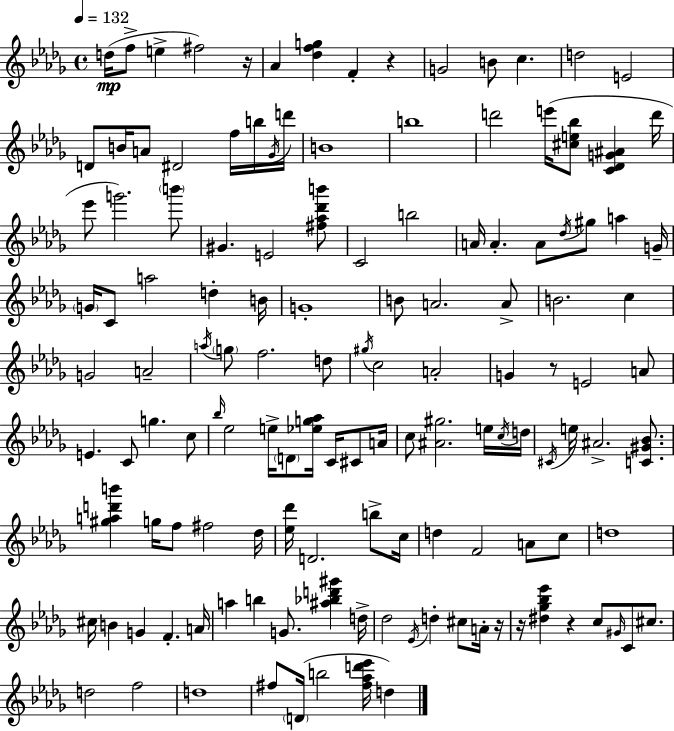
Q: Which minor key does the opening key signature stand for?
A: Bb minor